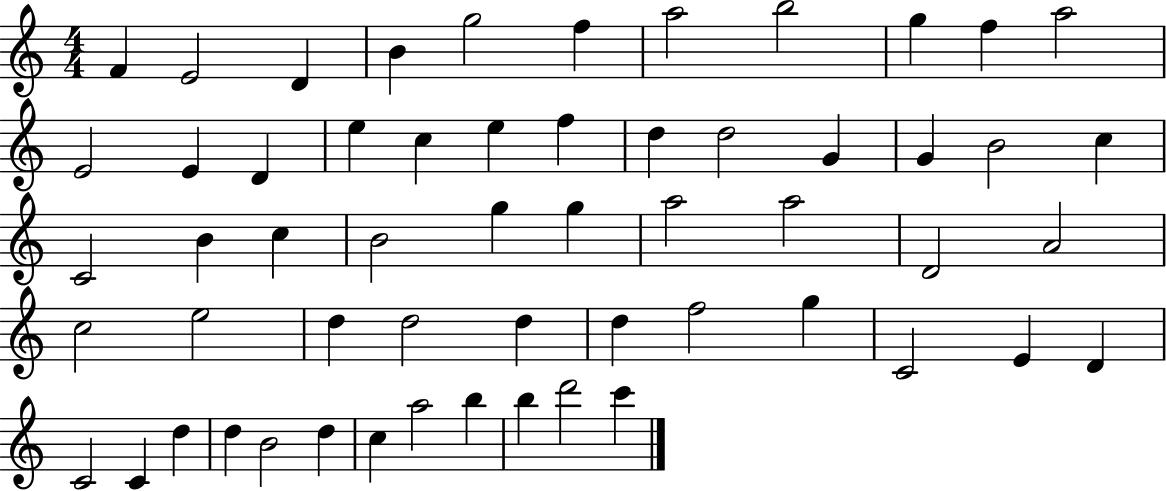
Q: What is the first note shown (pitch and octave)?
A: F4